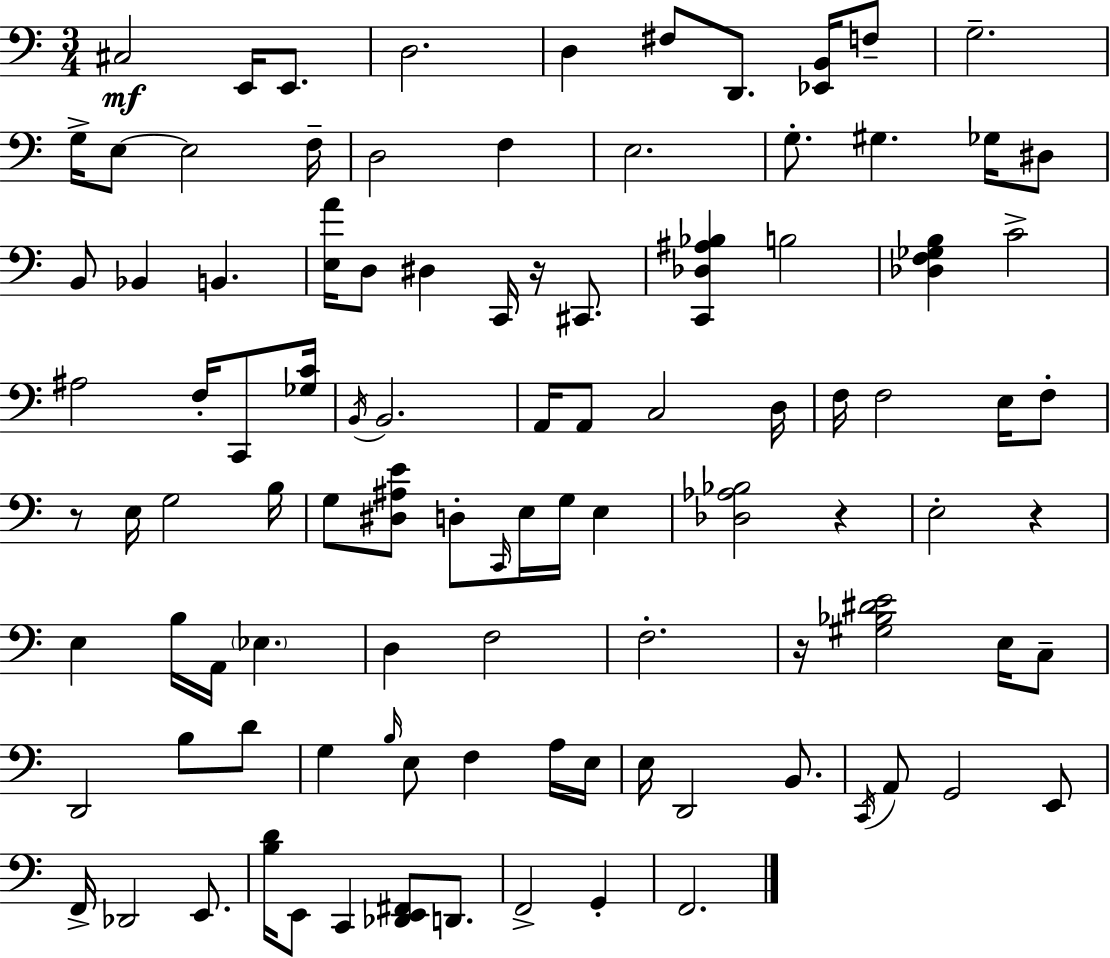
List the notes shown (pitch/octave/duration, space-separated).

C#3/h E2/s E2/e. D3/h. D3/q F#3/e D2/e. [Eb2,B2]/s F3/e G3/h. G3/s E3/e E3/h F3/s D3/h F3/q E3/h. G3/e. G#3/q. Gb3/s D#3/e B2/e Bb2/q B2/q. [E3,A4]/s D3/e D#3/q C2/s R/s C#2/e. [C2,Db3,A#3,Bb3]/q B3/h [Db3,F3,Gb3,B3]/q C4/h A#3/h F3/s C2/e [Gb3,C4]/s {B2/s} B2/h. A2/s A2/e C3/h D3/s F3/s F3/h E3/s F3/e R/e E3/s G3/h B3/s G3/e [D#3,A#3,E4]/e D3/e {C2/s} E3/s G3/s E3/q [Db3,Ab3,Bb3]/h R/q E3/h R/q E3/q B3/s A2/s Eb3/q. D3/q F3/h F3/h. R/s [G#3,Bb3,D#4,E4]/h E3/s C3/e D2/h B3/e D4/e G3/q {B3/s} E3/e F3/q A3/s E3/s E3/s D2/h B2/e. {C2/s} A2/e G2/h E2/e F2/s Db2/h E2/e. [B3,D4]/s E2/e C2/q [Db2,E2,F#2]/e D2/e. F2/h G2/q F2/h.